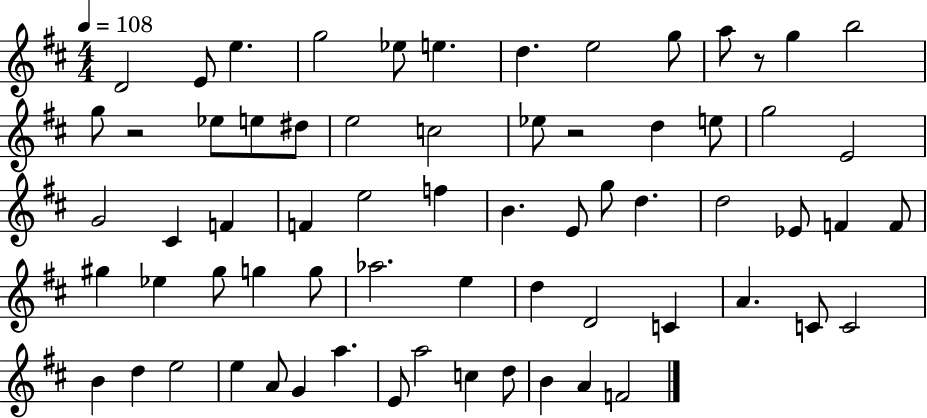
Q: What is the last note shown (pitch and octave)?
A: F4